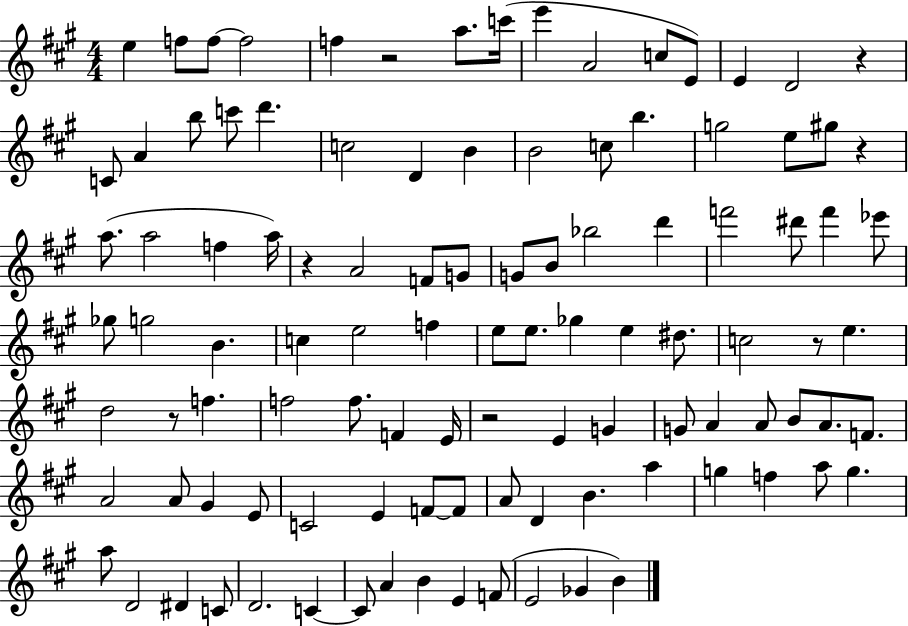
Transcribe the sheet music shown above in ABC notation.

X:1
T:
M:4/4
L:1/8
K:A
e2 =f =f- =f4 | =f2 z4 a3/2 (=c'/2 | e'2 A4 =c E) | E2 D4 z2 |
=C A2 b =c' d'3 | =c4 D2 B2 | B4 =c b3 | =g4 e ^g z2 |
(a3/2 a4 =f2 a/2) | z2 A4 =F =G | =G B _b4 d'2 | =f'4 ^d' =f'2 _e' |
_g =g4 B3 | =c2 e4 =f2 | e e3/2 _g2 e2 ^d3/2 | =c4 z e3 |
d4 z =f3 | =f4 =f3/2 =F2 E/2 | z4 E2 =G2 | =G A2 A B A3/2 =F3/2 |
A4 A G2 E | =C4 E2 =F- =F | A D2 B3 a2 | =g2 =f2 a =g3 |
a D4 ^D2 =C | D6 =C2- | =C A2 B2 E2 (=F | E4 _G2 B2) |]